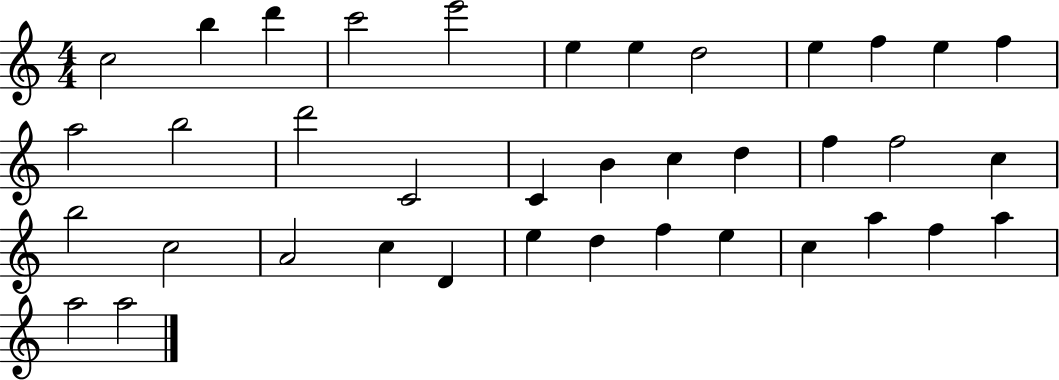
C5/h B5/q D6/q C6/h E6/h E5/q E5/q D5/h E5/q F5/q E5/q F5/q A5/h B5/h D6/h C4/h C4/q B4/q C5/q D5/q F5/q F5/h C5/q B5/h C5/h A4/h C5/q D4/q E5/q D5/q F5/q E5/q C5/q A5/q F5/q A5/q A5/h A5/h